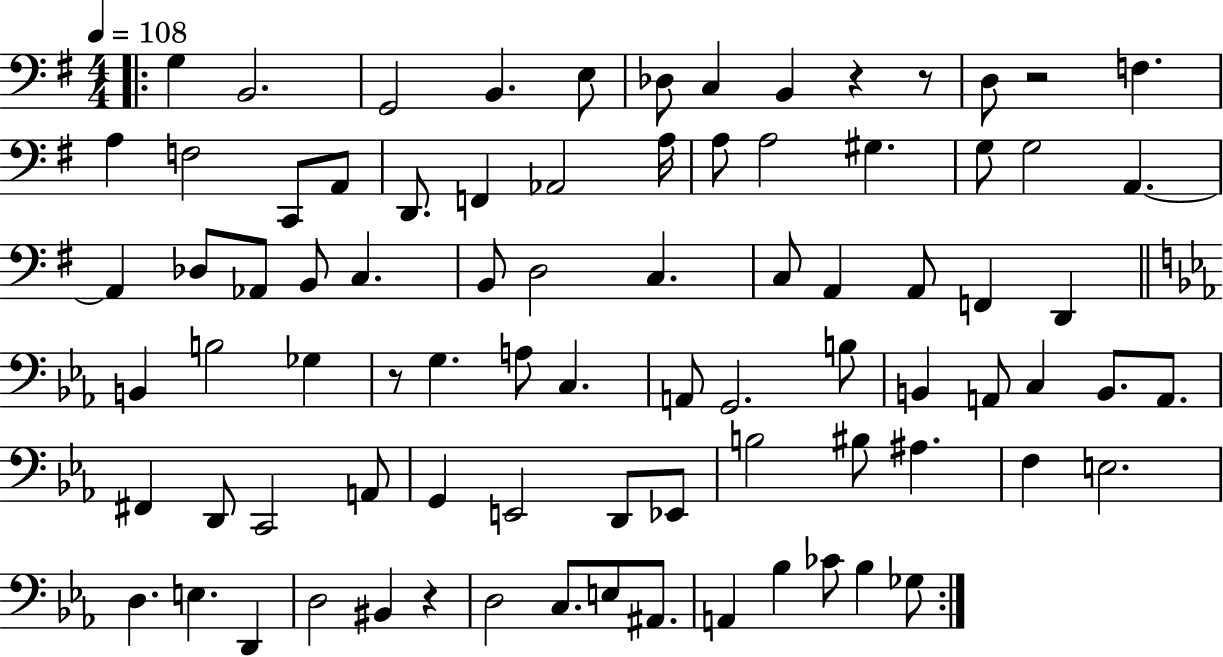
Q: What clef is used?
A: bass